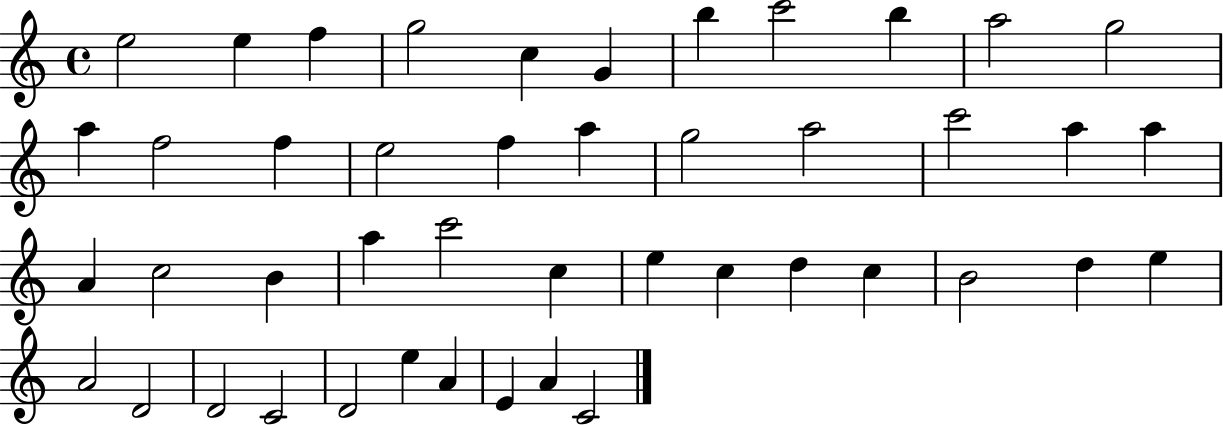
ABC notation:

X:1
T:
M:C
L:1/8
K:C
e4 e2 f2 | g4 c2 G2 | b2 c'4 b2 | a4 g4 |
a2 f4 f2 | e4 f2 a2 | g4 a4 | c'4 a2 a2 |
A2 c4 B2 | a2 c'4 c2 | e2 c2 d2 c2 | B4 d2 e2 |
A4 D4 | D4 C4 | D4 e2 A2 | E2 A2 C4 |]